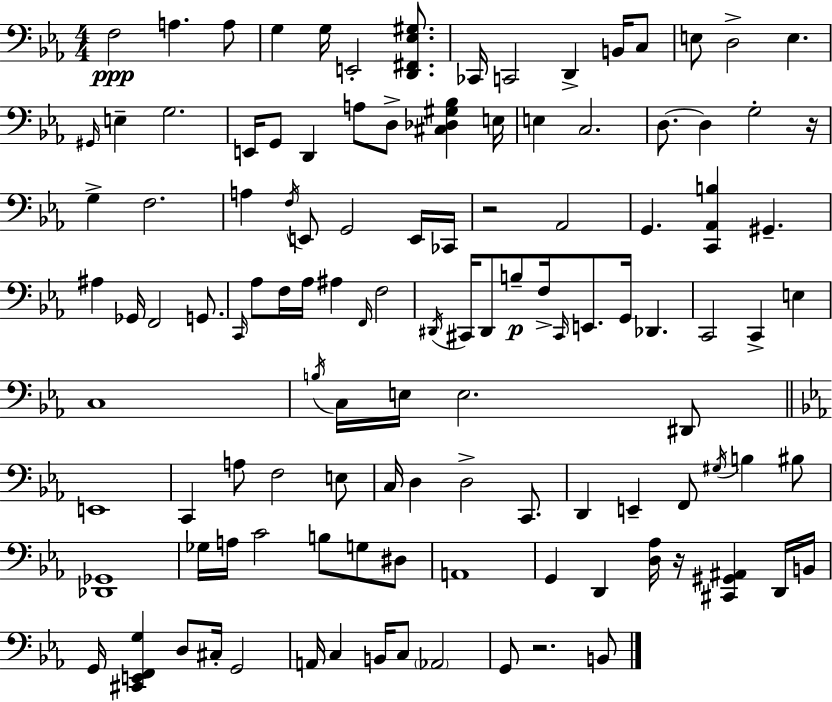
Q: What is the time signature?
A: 4/4